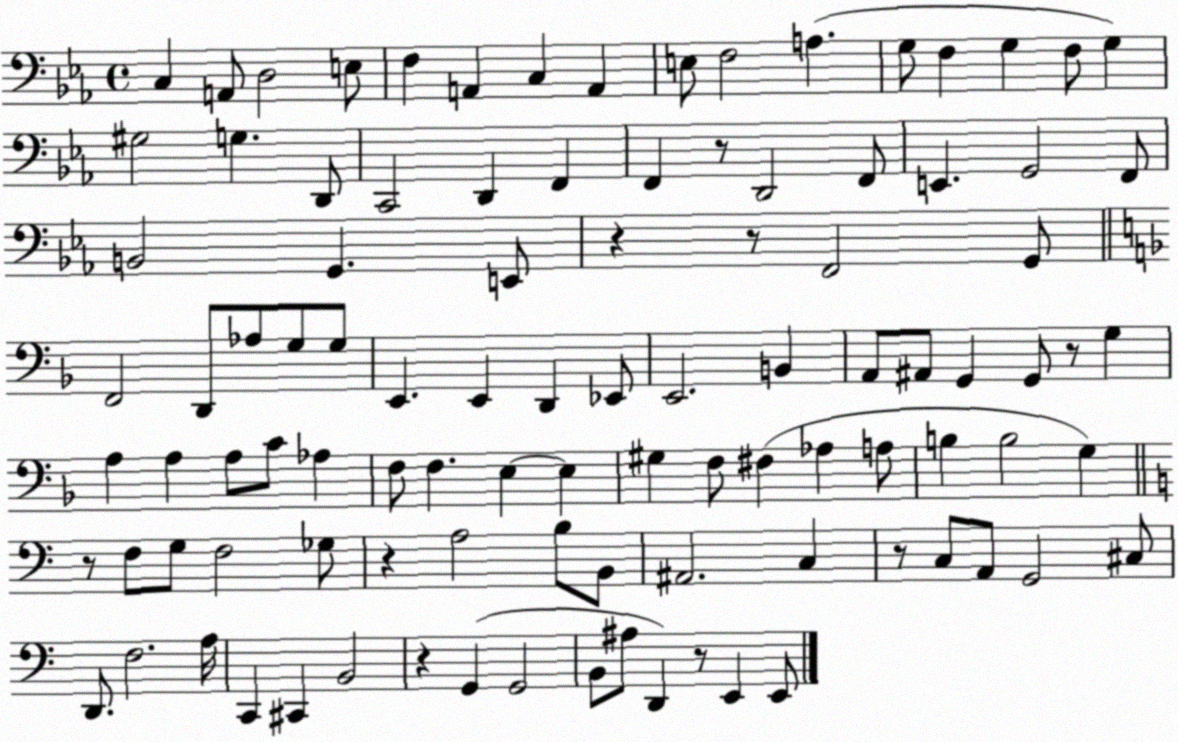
X:1
T:
M:C
L:1/8
K:Eb clef=bass
C,2 =A,, D,4 =E, | F,2 =A,,2 C,2 =A,,2 | =E, F,4 (=A,3 | G, F,2 G,2 F, G,2) |
^G,4 =G,3 D,, | C,,4 D,,2 F,,2 | F,,2 z D,,4 F,, | =E,,3 G,,4 F,, |
=B,,4 G,,3 =E,, | z2 z F,,4 G,, ||
K:F clef=bass
F,,4 D,, _A, G, G, | E,,3 E,,2 D,,2 _E,, | E,,6 =B,,2 | A,, ^A,, G,,2 G,, z G,2 |
A,2 A,2 A, C _A,2 | F, F,3 E,2- E,2 | ^G,2 F, (^F,2 _A,2 =A, | =B,2 =B,4 G,2) ||
K:C clef=bass
z F, G, F,4 _G, | z2 A,4 B, B,, | ^A,,6 C,2 | z C, A,, G,,4 ^C, |
D,,3/2 F,6 A,/2 | C,,2 ^C,,2 B,,4 | z2 (G,,2 G,,4 | B,, ^A, D,,2) z E,,2 E,, |]